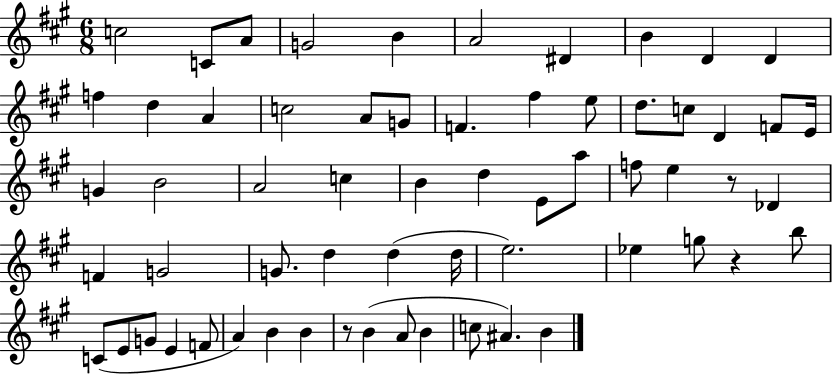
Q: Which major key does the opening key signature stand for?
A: A major